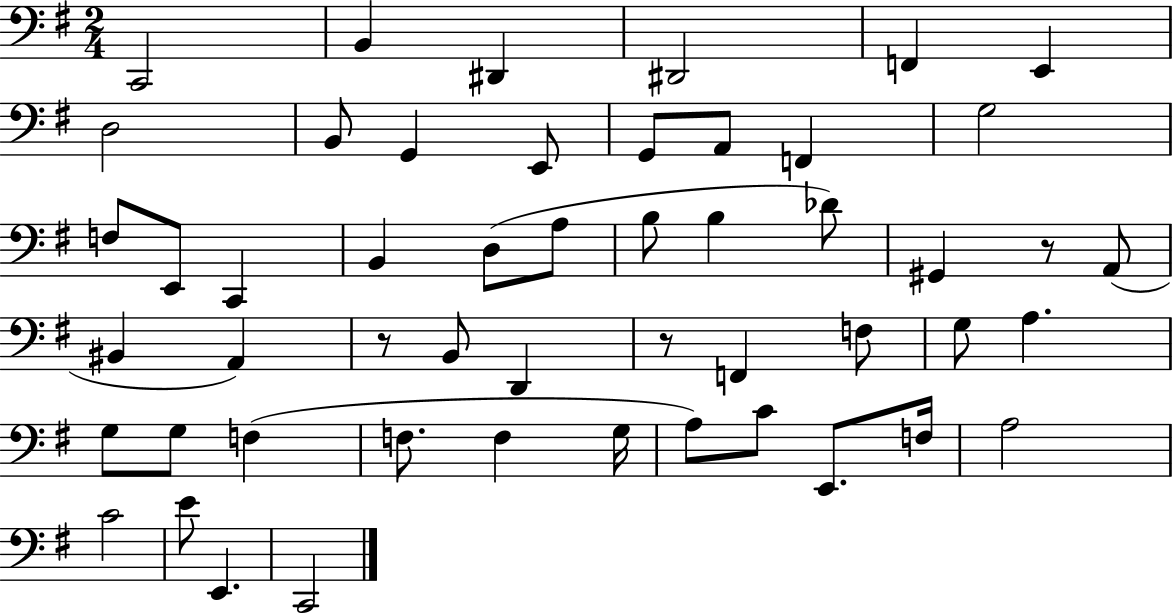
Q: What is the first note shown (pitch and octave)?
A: C2